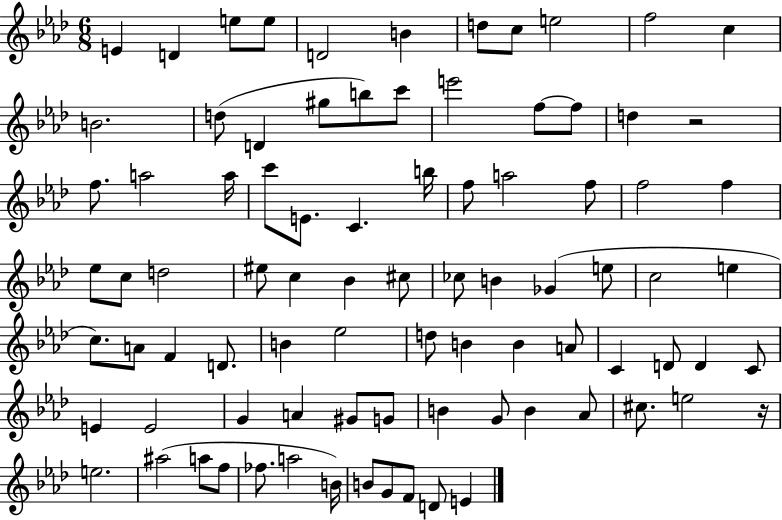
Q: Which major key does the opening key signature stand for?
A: Ab major